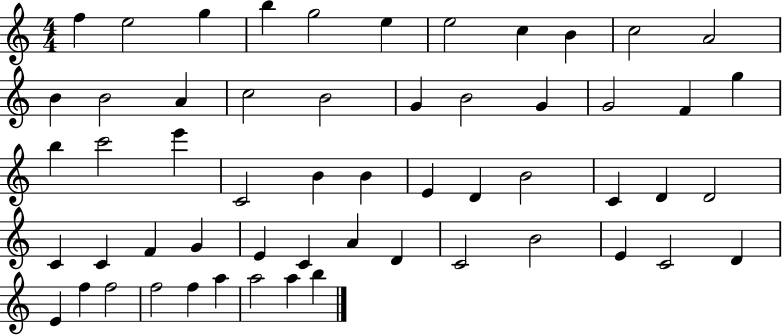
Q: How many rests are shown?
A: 0